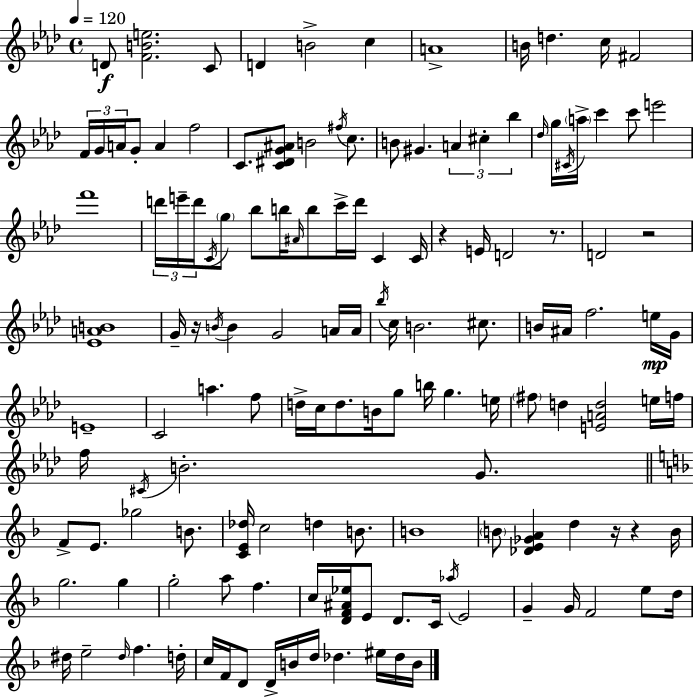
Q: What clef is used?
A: treble